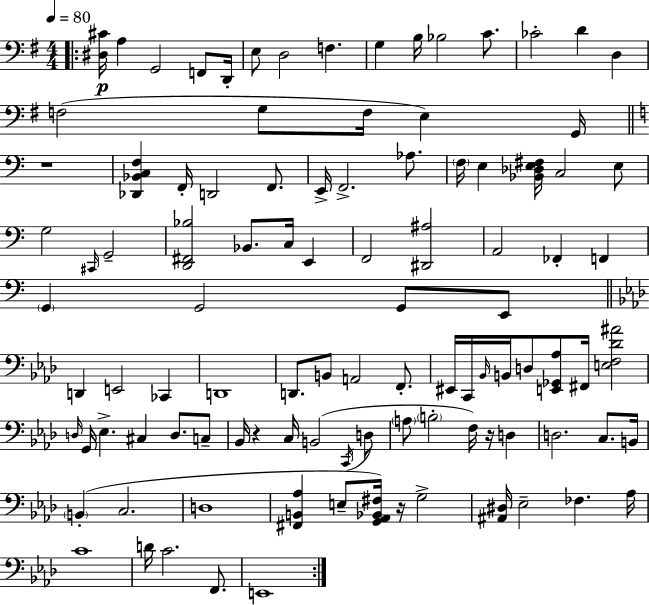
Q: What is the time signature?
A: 4/4